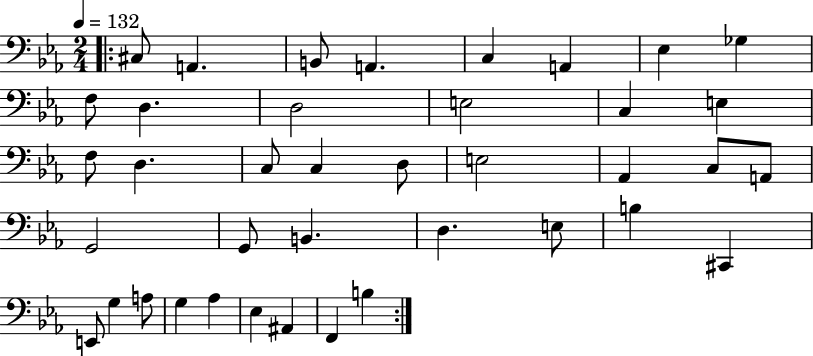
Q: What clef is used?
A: bass